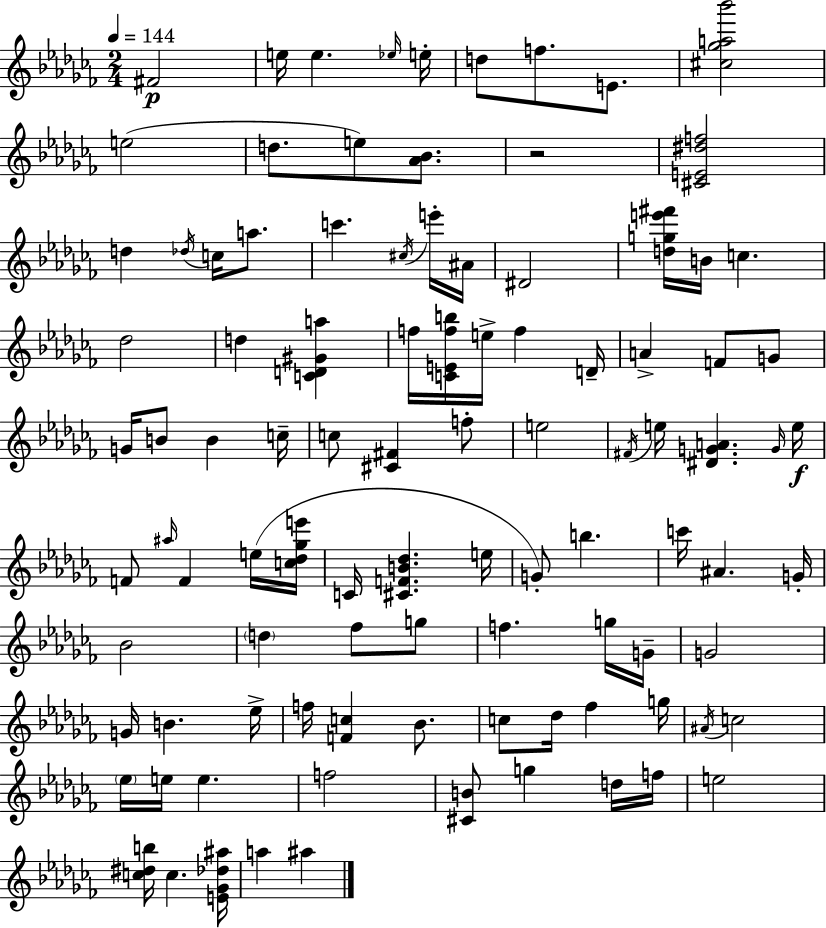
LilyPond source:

{
  \clef treble
  \numericTimeSignature
  \time 2/4
  \key aes \minor
  \tempo 4 = 144
  fis'2\p | e''16 e''4. \grace { ees''16 } e''16-. | d''8 f''8. e'8. | <cis'' ges'' a'' bes'''>2 | \break e''2( | d''8. e''8) <aes' bes'>8. | r2 | <cis' e' dis'' f''>2 | \break d''4 \acciaccatura { des''16 } c''16 a''8. | c'''4. \acciaccatura { cis''16 } e'''16-. ais'16 | dis'2 | <d'' g'' e''' fis'''>16 b'16 c''4. | \break des''2 | d''4 <c' d' gis' a''>4 | f''16 <c' e' f'' b''>16 e''16-> f''4 d'16-- | a'4-> f'8 g'8 | \break g'16 b'8 b'4 c''16-- | c''8 <cis' fis'>4 f''8-. | e''2 | \acciaccatura { fis'16 } e''16 <dis' g' a'>4. \grace { g'16 }\f e''16 | \break f'8 \grace { ais''16 } f'4 e''16( <c'' des'' ges'' e'''>16 | c'16 <cis' f' b' des''>4. e''16 | g'8-.) b''4. | c'''16 ais'4. g'16-. | \break bes'2 | \parenthesize d''4 fes''8 g''8 | f''4. g''16 g'16-- | g'2 | \break g'16 b'4. ees''16-> | f''16 <f' c''>4 bes'8. | c''8 des''16 fes''4 g''16 | \acciaccatura { ais'16 } c''2 | \break \parenthesize ees''16 e''16 e''4. | f''2 | <cis' b'>8 g''4 d''16 f''16 | e''2 | \break <c'' dis'' b''>16 c''4. <e' ges' des'' ais''>16 | a''4 ais''4 | \bar "|."
}